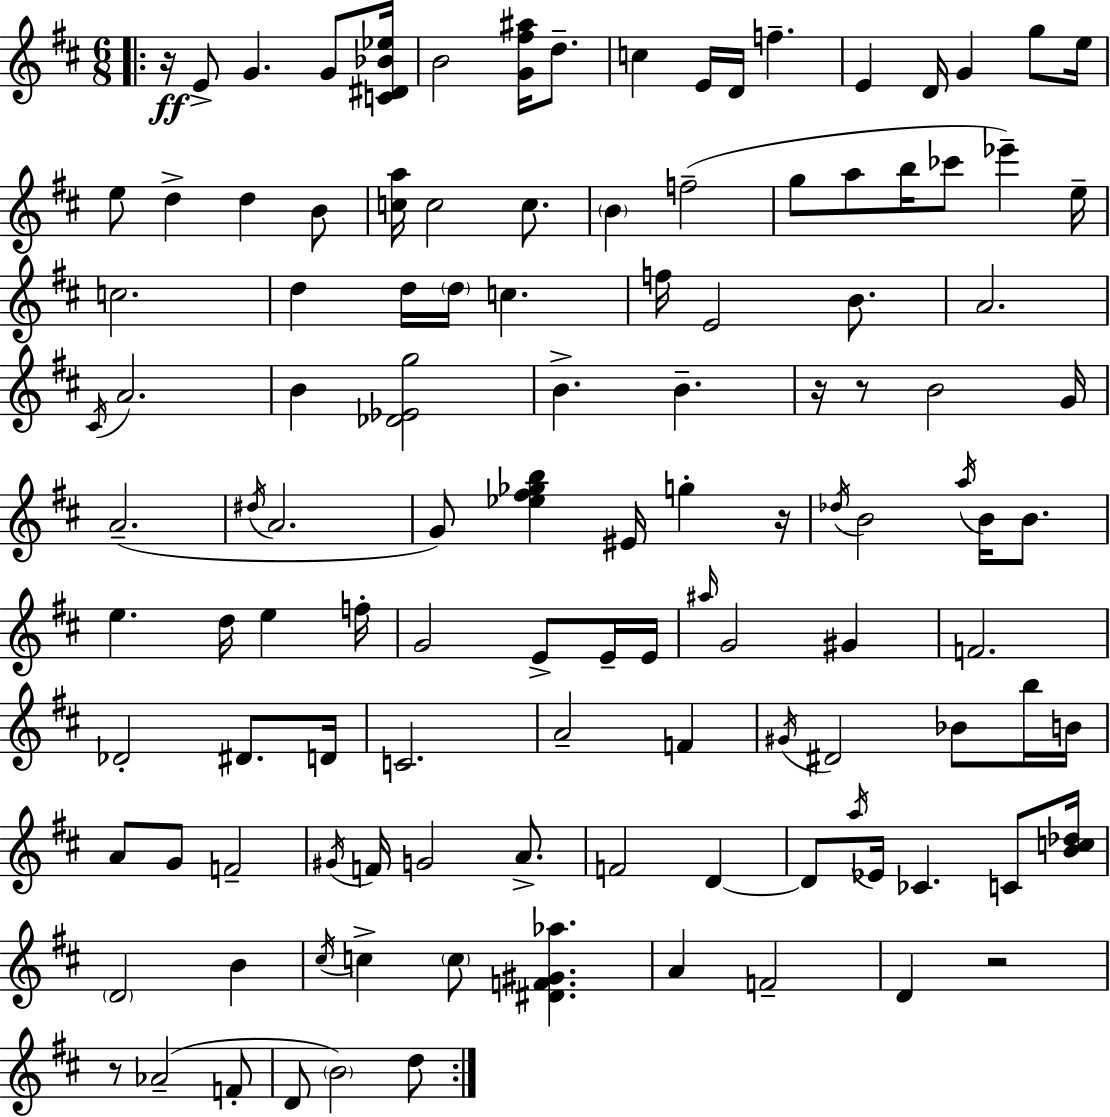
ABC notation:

X:1
T:
M:6/8
L:1/8
K:D
|: !ff!z/2 !accent!E G3 G [=C^D_B_e]/2 | B4 [Gf^a]/2 !tenuto!d3/2 | =c2 E/2 D/2 !tenuto!=f3 | E2 D/2 G2 g e/2 |
e !accent!d2 d2 B | [=ca]/2 =c4 =c3/2 | B2 (!tenuto!=f4 | g a b/2 _c' !tenuto!_e'2) !tenuto!=e/2 |
=c6 | d2 d/2 d/2 =c3 | =f/2 E4 B3/2 | A6 |
{/C/2} A6 | B2 [_D_Eg]4 | !accent!B3 !tenuto!B3 | z/2 z B4 G/2 |
(!tenuto!A6 | {/^d/2} A6 | G) [_ef_gb]2 ^E/2 .=g2 z/2 | {/_d/2} B4 {/a/2} B/2 B3/2 |
e3 d/2 e2 .=f/2 | G4 !accent!E !tenuto!E/2 E/2 | {^a/2} G4 ^G2 | =F6 |
._D4 ^D3/2 =D/2 | =C6 | !tenuto!A4 =F2 | {/^G/2} ^D4 _B =b/2 =B/2 |
A G !tenuto!=F4 | {/^G/2} =F/2 =G4 !accent!A3/2 | =F4 D2- | D {/a/2} _E/2 _C3 =C [B=c_d]/2 |
D4 B2 | {/c/2} !accent!=c2 =c [^D=F^G_a]3 | A2 !tenuto!=F4 | D2 z4 |
z (!tenuto!_A4 .=F | D B4) d :|